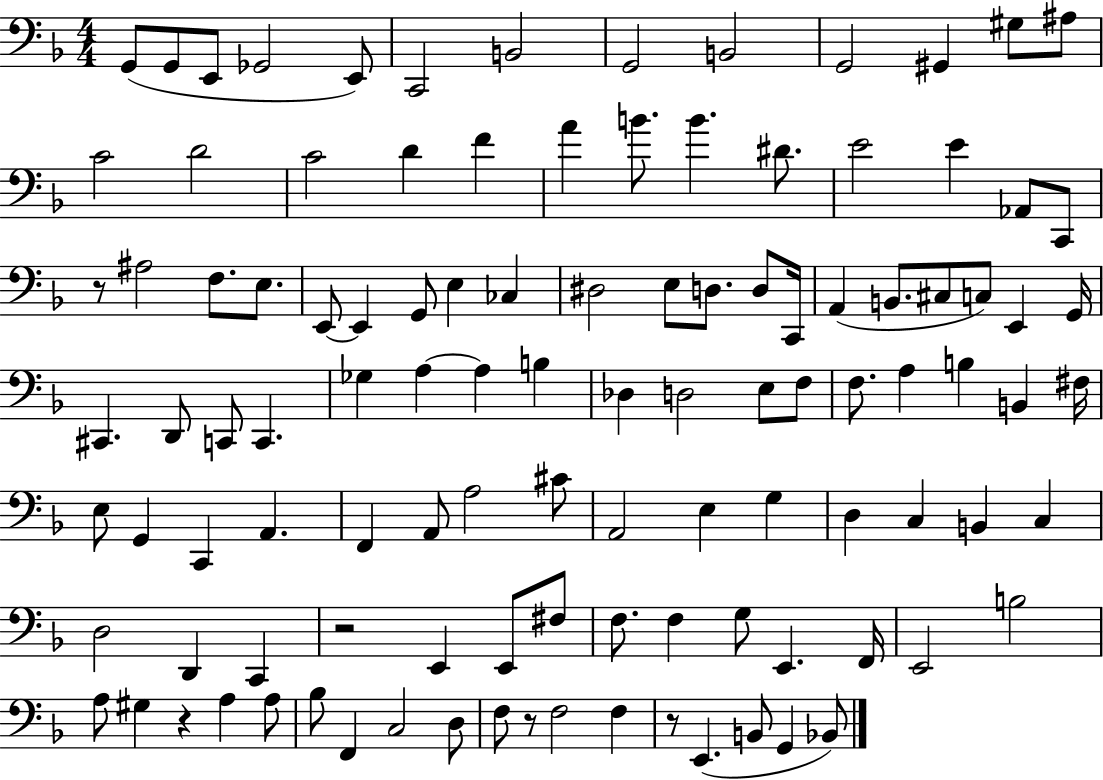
{
  \clef bass
  \numericTimeSignature
  \time 4/4
  \key f \major
  g,8( g,8 e,8 ges,2 e,8) | c,2 b,2 | g,2 b,2 | g,2 gis,4 gis8 ais8 | \break c'2 d'2 | c'2 d'4 f'4 | a'4 b'8. b'4. dis'8. | e'2 e'4 aes,8 c,8 | \break r8 ais2 f8. e8. | e,8~ e,4 g,8 e4 ces4 | dis2 e8 d8. d8 c,16 | a,4( b,8. cis8 c8) e,4 g,16 | \break cis,4. d,8 c,8 c,4. | ges4 a4~ a4 b4 | des4 d2 e8 f8 | f8. a4 b4 b,4 fis16 | \break e8 g,4 c,4 a,4. | f,4 a,8 a2 cis'8 | a,2 e4 g4 | d4 c4 b,4 c4 | \break d2 d,4 c,4 | r2 e,4 e,8 fis8 | f8. f4 g8 e,4. f,16 | e,2 b2 | \break a8 gis4 r4 a4 a8 | bes8 f,4 c2 d8 | f8 r8 f2 f4 | r8 e,4.( b,8 g,4 bes,8) | \break \bar "|."
}